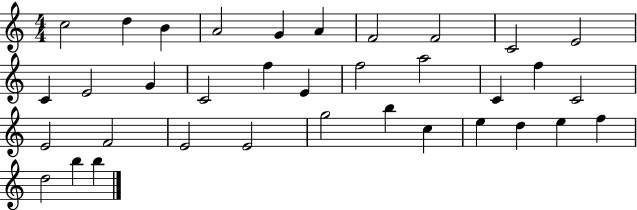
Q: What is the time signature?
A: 4/4